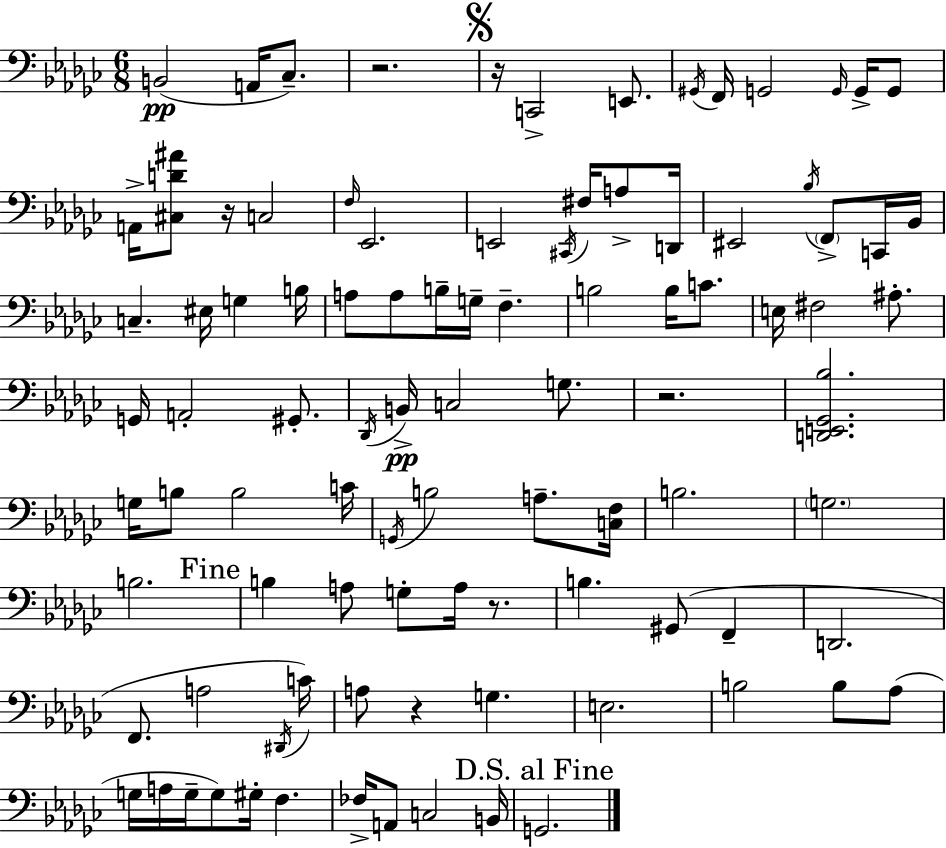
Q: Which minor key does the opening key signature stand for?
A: Eb minor